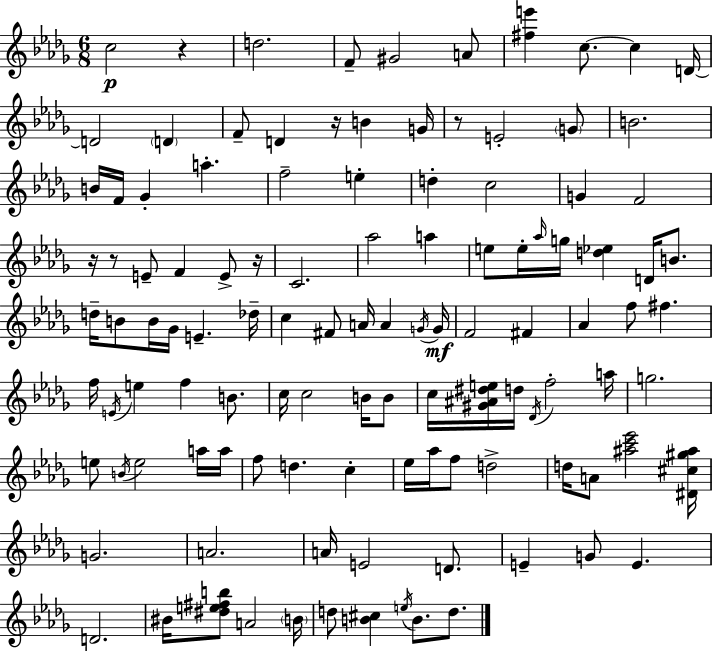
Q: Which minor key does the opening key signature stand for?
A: Bb minor